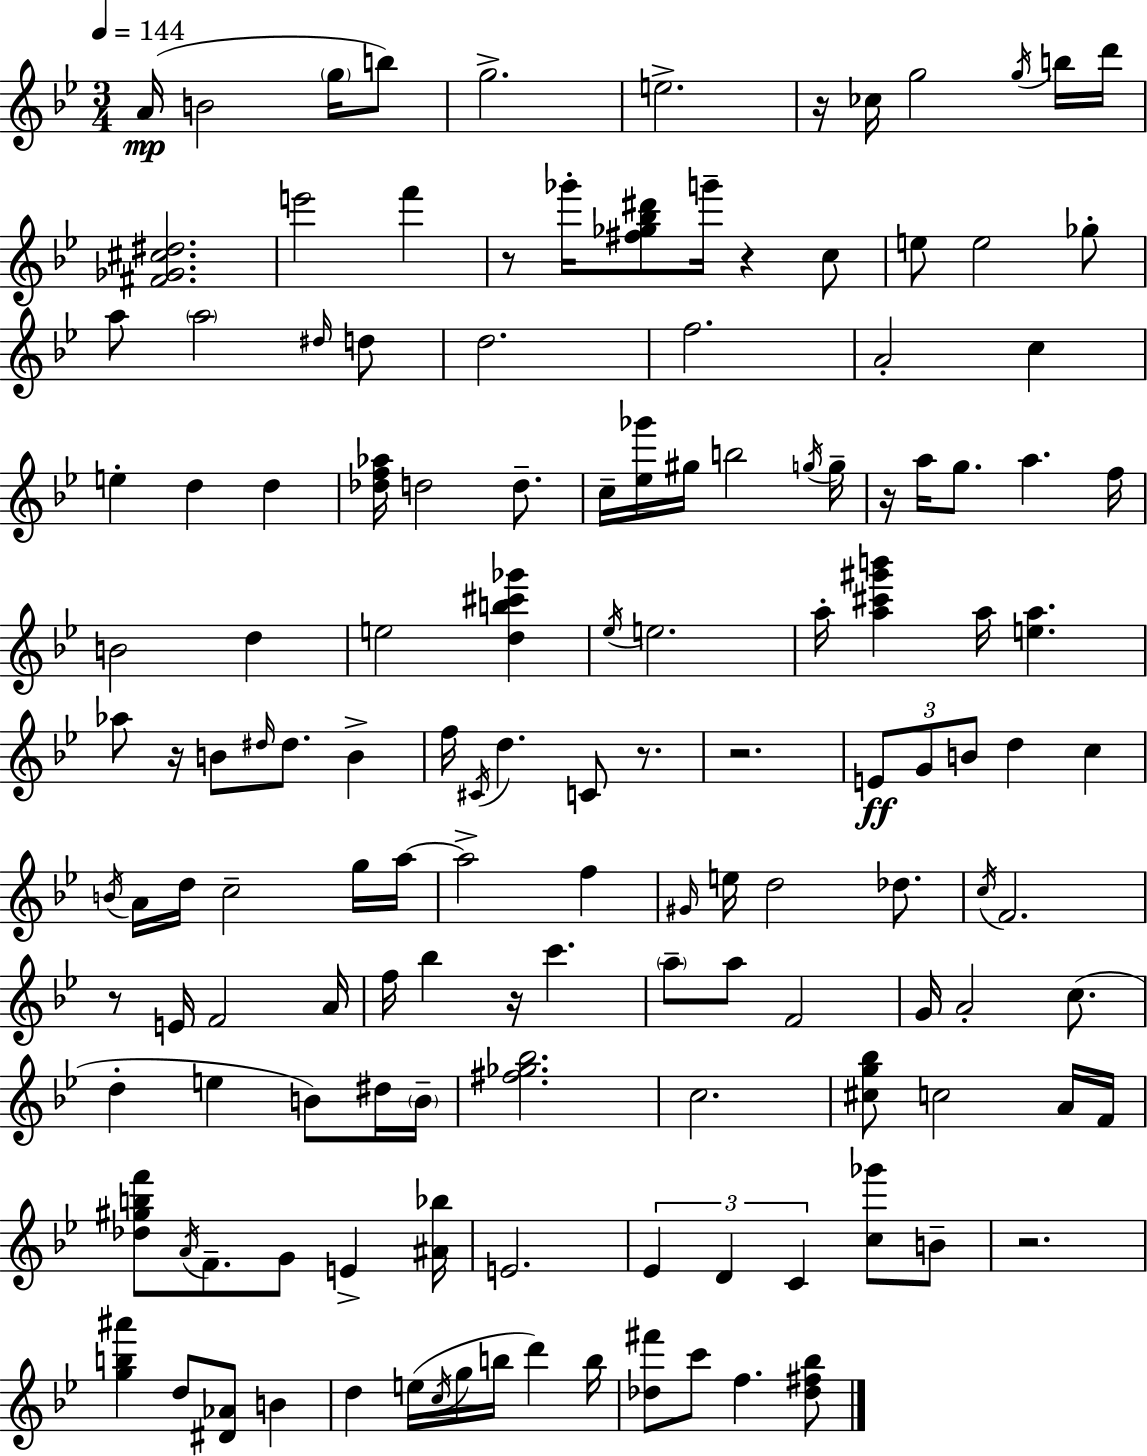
A4/s B4/h G5/s B5/e G5/h. E5/h. R/s Cb5/s G5/h {G5/s} B5/s D6/s [F#4,Gb4,C#5,D#5]/h. E6/h F6/q R/e Gb6/s [F#5,Gb5,Bb5,D#6]/e G6/s R/q C5/e E5/e E5/h Gb5/e A5/e A5/h {D#5/s} D5/e D5/h. F5/h. A4/h C5/q E5/q D5/q D5/q [Db5,F5,Ab5]/s D5/h D5/e. C5/s [Eb5,Gb6]/s G#5/s B5/h {G5/s} G5/s R/s A5/s G5/e. A5/q. F5/s B4/h D5/q E5/h [D5,B5,C#6,Gb6]/q {Eb5/s} E5/h. A5/s [A5,C#6,G#6,B6]/q A5/s [E5,A5]/q. Ab5/e R/s B4/e {D#5/s} D#5/e. B4/q F5/s {C#4/s} D5/q. C4/e R/e. R/h. 3(E4/e G4/e B4/e) D5/q C5/q {B4/s} A4/s D5/s C5/h G5/s A5/s A5/h F5/q {G#4/s} E5/s D5/h Db5/e. {C5/s} F4/h. R/e E4/s F4/h A4/s F5/s Bb5/q R/s C6/q. A5/e A5/e F4/h G4/s A4/h C5/e. D5/q E5/q B4/e D#5/s B4/s [F#5,Gb5,Bb5]/h. C5/h. [C#5,G5,Bb5]/e C5/h A4/s F4/s [Db5,G#5,B5,F6]/e {A4/s} F4/e. G4/e E4/q [A#4,Bb5]/s E4/h. 3(Eb4/q D4/q C4/q) [C5,Gb6]/e B4/e R/h. [G5,B5,A#6]/q D5/e [D#4,Ab4]/e B4/q D5/q E5/s {C5/s} G5/s B5/s D6/q B5/s [Db5,F#6]/e C6/e F5/q. [Db5,F#5,Bb5]/e